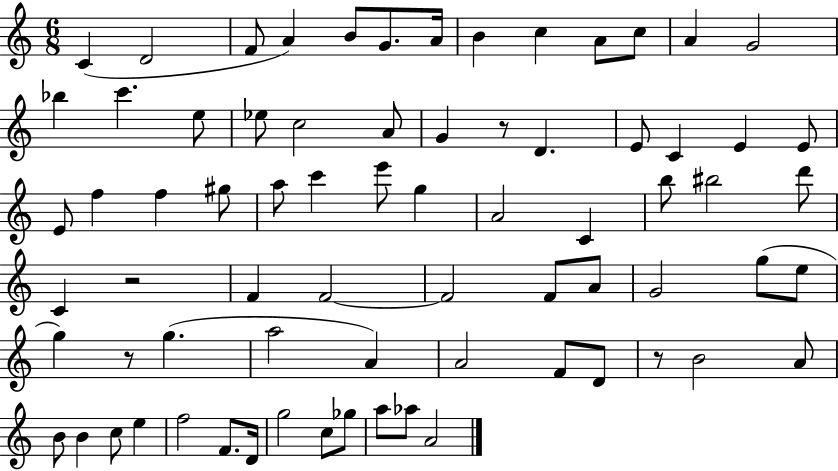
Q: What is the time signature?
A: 6/8